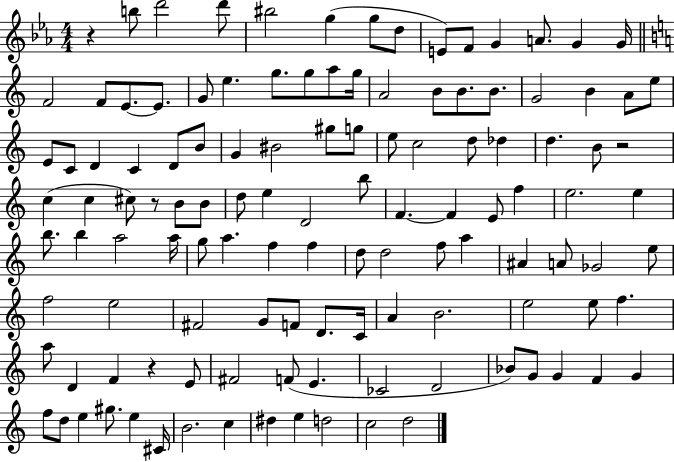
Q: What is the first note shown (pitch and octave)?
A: B5